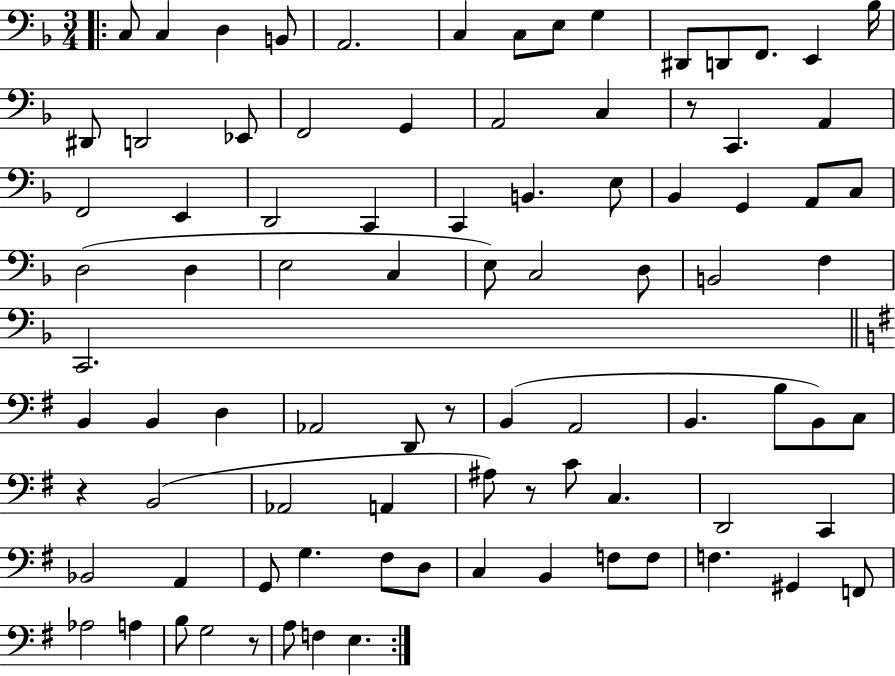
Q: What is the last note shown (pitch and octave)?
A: E3